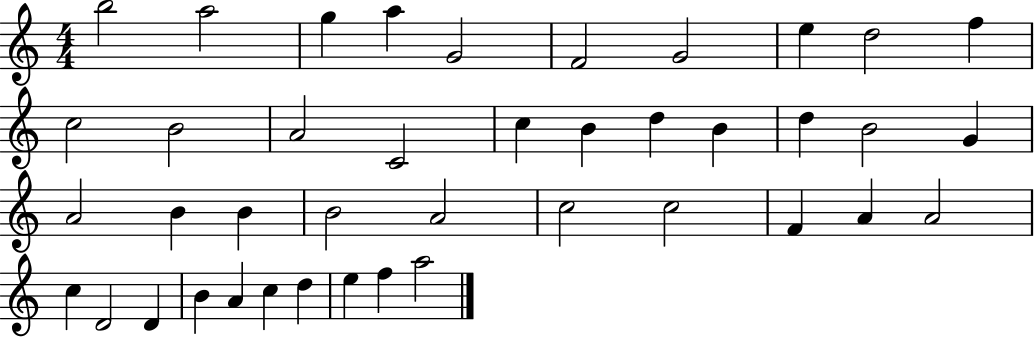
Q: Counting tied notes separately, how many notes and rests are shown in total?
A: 41